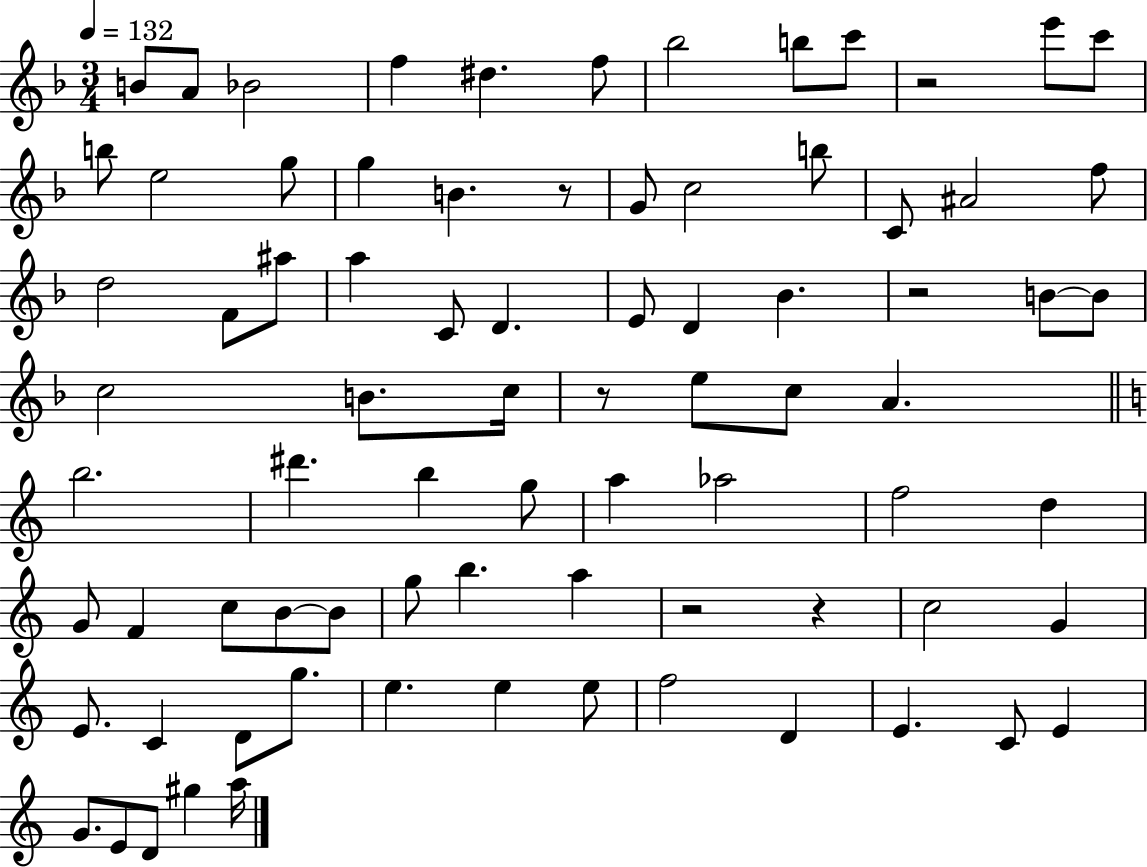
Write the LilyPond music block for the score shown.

{
  \clef treble
  \numericTimeSignature
  \time 3/4
  \key f \major
  \tempo 4 = 132
  b'8 a'8 bes'2 | f''4 dis''4. f''8 | bes''2 b''8 c'''8 | r2 e'''8 c'''8 | \break b''8 e''2 g''8 | g''4 b'4. r8 | g'8 c''2 b''8 | c'8 ais'2 f''8 | \break d''2 f'8 ais''8 | a''4 c'8 d'4. | e'8 d'4 bes'4. | r2 b'8~ b'8 | \break c''2 b'8. c''16 | r8 e''8 c''8 a'4. | \bar "||" \break \key a \minor b''2. | dis'''4. b''4 g''8 | a''4 aes''2 | f''2 d''4 | \break g'8 f'4 c''8 b'8~ b'8 | g''8 b''4. a''4 | r2 r4 | c''2 g'4 | \break e'8. c'4 d'8 g''8. | e''4. e''4 e''8 | f''2 d'4 | e'4. c'8 e'4 | \break g'8. e'8 d'8 gis''4 a''16 | \bar "|."
}